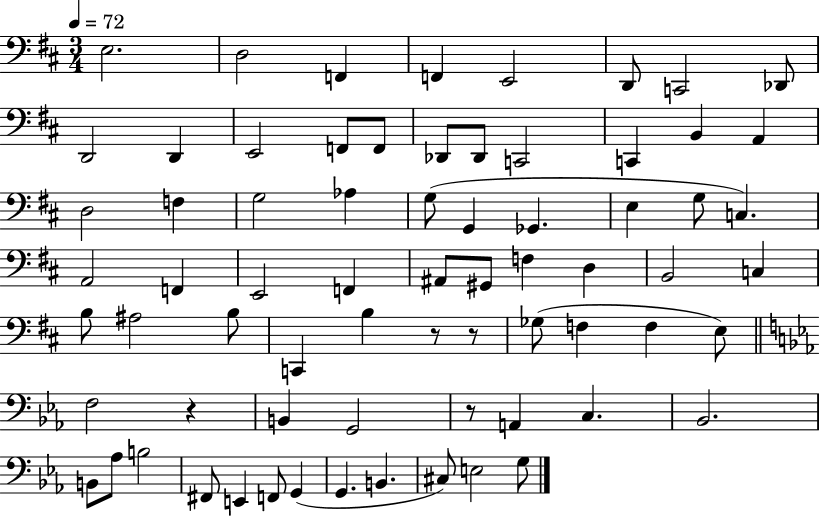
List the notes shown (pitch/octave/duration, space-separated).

E3/h. D3/h F2/q F2/q E2/h D2/e C2/h Db2/e D2/h D2/q E2/h F2/e F2/e Db2/e Db2/e C2/h C2/q B2/q A2/q D3/h F3/q G3/h Ab3/q G3/e G2/q Gb2/q. E3/q G3/e C3/q. A2/h F2/q E2/h F2/q A#2/e G#2/e F3/q D3/q B2/h C3/q B3/e A#3/h B3/e C2/q B3/q R/e R/e Gb3/e F3/q F3/q E3/e F3/h R/q B2/q G2/h R/e A2/q C3/q. Bb2/h. B2/e Ab3/e B3/h F#2/e E2/q F2/e G2/q G2/q. B2/q. C#3/e E3/h G3/e